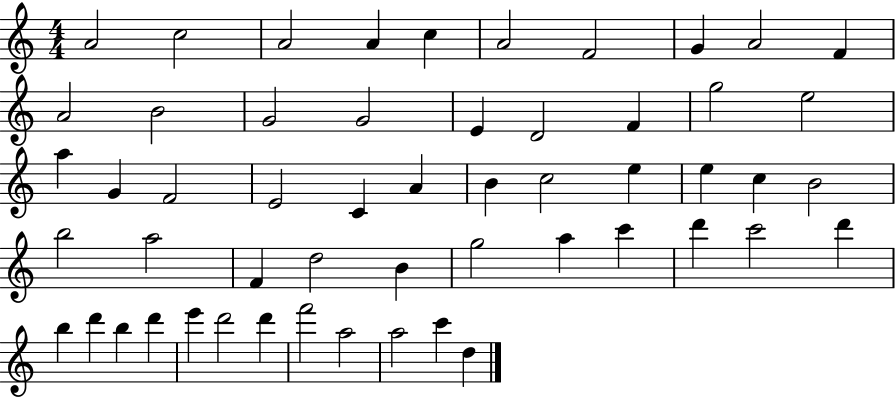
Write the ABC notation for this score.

X:1
T:
M:4/4
L:1/8
K:C
A4 c4 | A4 A2 c2 | A4 F4 | G2 A4 F2 |
A4 B4 | G4 G4 | E2 D4 F2 | g4 e4 |
a2 G2 F4 | E4 C2 A2 | B2 c4 e2 | e2 c2 B4 |
b4 a4 | F2 d4 B2 | g4 a2 c'2 | d'2 c'4 d'2 |
b2 d'2 b2 d'2 | e'2 d'4 d'2 | f'4 a4 | a4 c'2 d2 |]